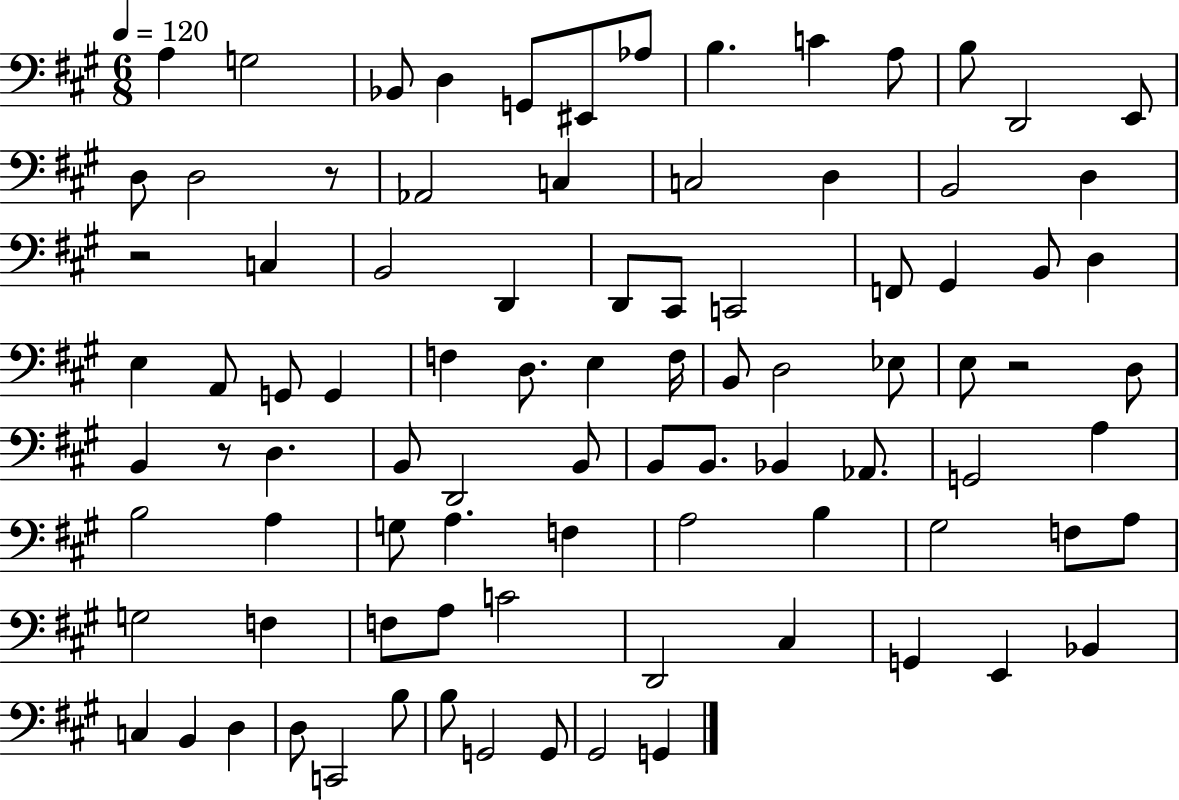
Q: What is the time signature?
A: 6/8